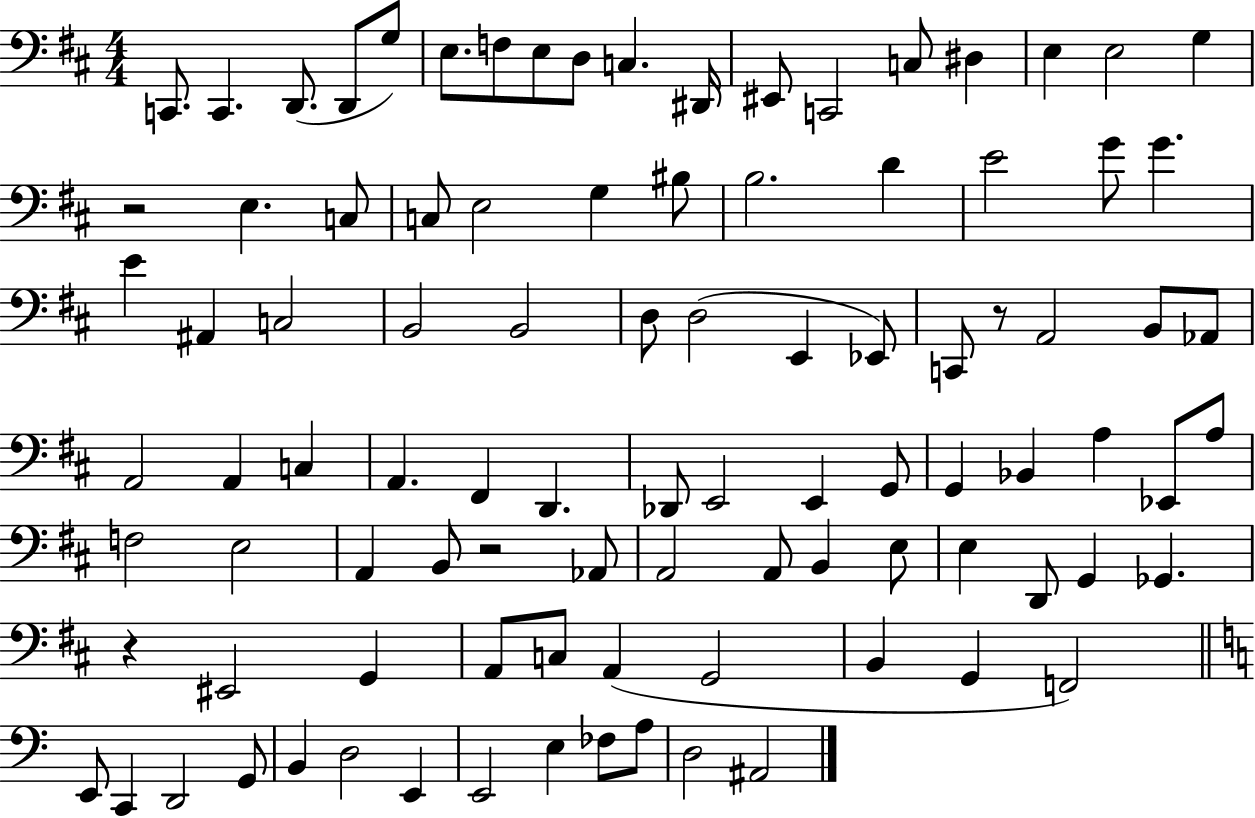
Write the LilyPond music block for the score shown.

{
  \clef bass
  \numericTimeSignature
  \time 4/4
  \key d \major
  c,8. c,4. d,8.( d,8 g8) | e8. f8 e8 d8 c4. dis,16 | eis,8 c,2 c8 dis4 | e4 e2 g4 | \break r2 e4. c8 | c8 e2 g4 bis8 | b2. d'4 | e'2 g'8 g'4. | \break e'4 ais,4 c2 | b,2 b,2 | d8 d2( e,4 ees,8) | c,8 r8 a,2 b,8 aes,8 | \break a,2 a,4 c4 | a,4. fis,4 d,4. | des,8 e,2 e,4 g,8 | g,4 bes,4 a4 ees,8 a8 | \break f2 e2 | a,4 b,8 r2 aes,8 | a,2 a,8 b,4 e8 | e4 d,8 g,4 ges,4. | \break r4 eis,2 g,4 | a,8 c8 a,4( g,2 | b,4 g,4 f,2) | \bar "||" \break \key a \minor e,8 c,4 d,2 g,8 | b,4 d2 e,4 | e,2 e4 fes8 a8 | d2 ais,2 | \break \bar "|."
}